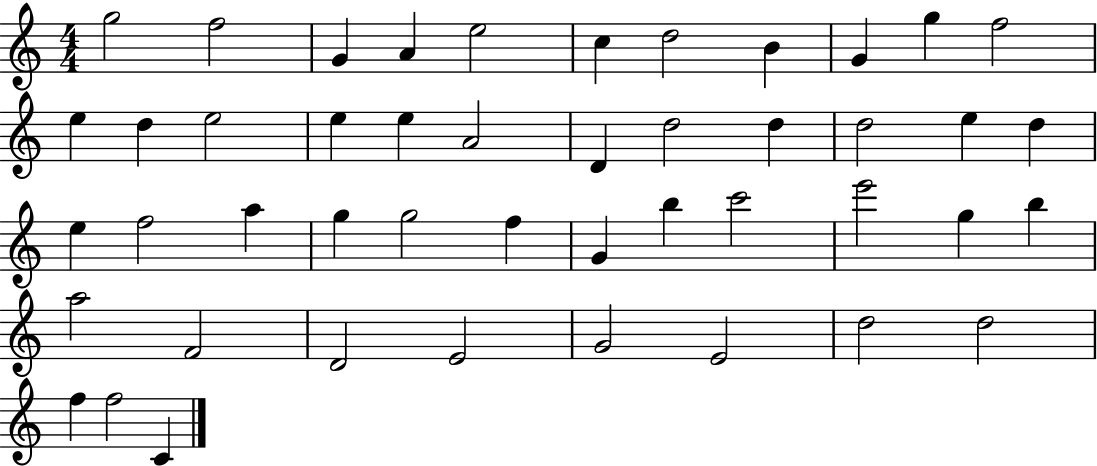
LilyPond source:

{
  \clef treble
  \numericTimeSignature
  \time 4/4
  \key c \major
  g''2 f''2 | g'4 a'4 e''2 | c''4 d''2 b'4 | g'4 g''4 f''2 | \break e''4 d''4 e''2 | e''4 e''4 a'2 | d'4 d''2 d''4 | d''2 e''4 d''4 | \break e''4 f''2 a''4 | g''4 g''2 f''4 | g'4 b''4 c'''2 | e'''2 g''4 b''4 | \break a''2 f'2 | d'2 e'2 | g'2 e'2 | d''2 d''2 | \break f''4 f''2 c'4 | \bar "|."
}